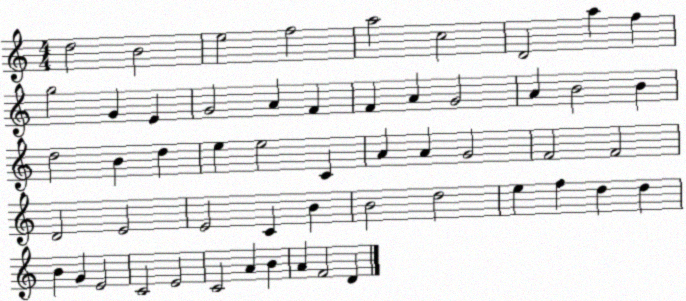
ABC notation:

X:1
T:
M:4/4
L:1/8
K:C
d4 B4 | e4 f4 | a4 c4 | D4 a2 f2 |
g4 G2 E2 | G4 A2 F2 | F2 A2 G4 | A2 B4 B2 |
d4 B2 d2 | e2 e4 C2 | A2 A2 G4 | F4 F4 |
D4 E4 | E4 C2 B2 | B4 d4 | e2 f2 d2 d2 |
B2 G2 E4 | C4 E4 | C4 A2 B2 | A2 F4 D2 |]